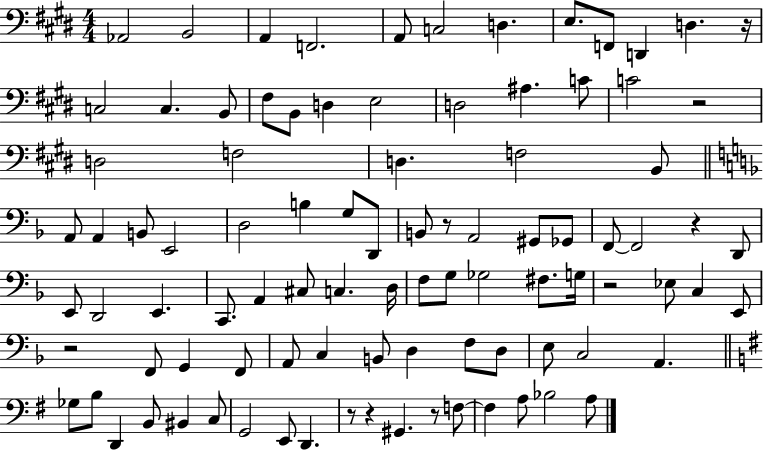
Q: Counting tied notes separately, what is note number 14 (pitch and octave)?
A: B2